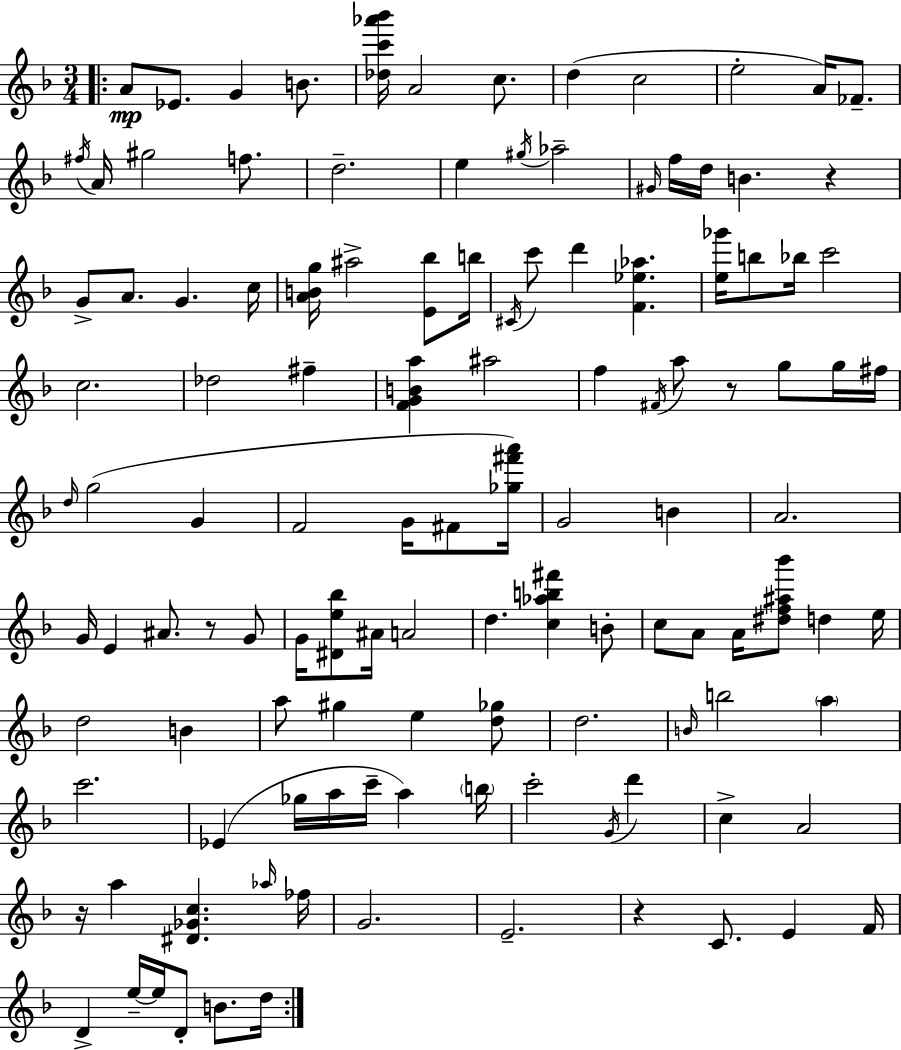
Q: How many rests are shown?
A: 5